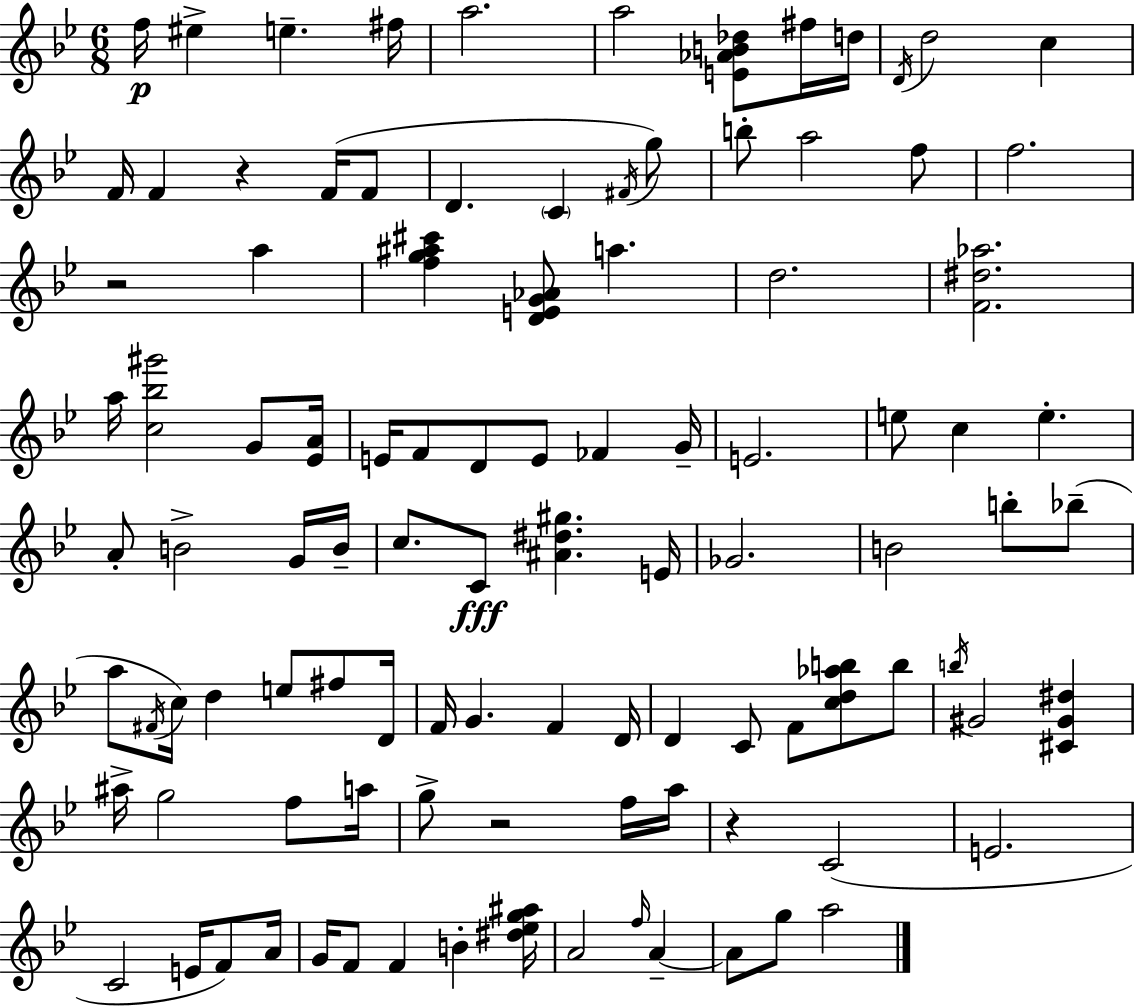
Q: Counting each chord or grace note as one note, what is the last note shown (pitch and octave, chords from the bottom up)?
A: A5